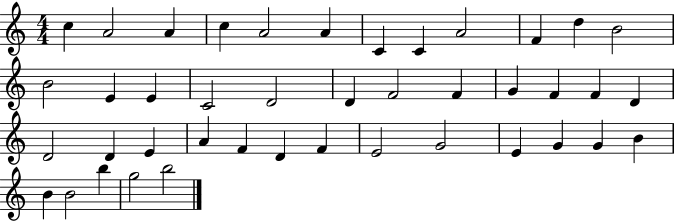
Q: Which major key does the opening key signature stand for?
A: C major